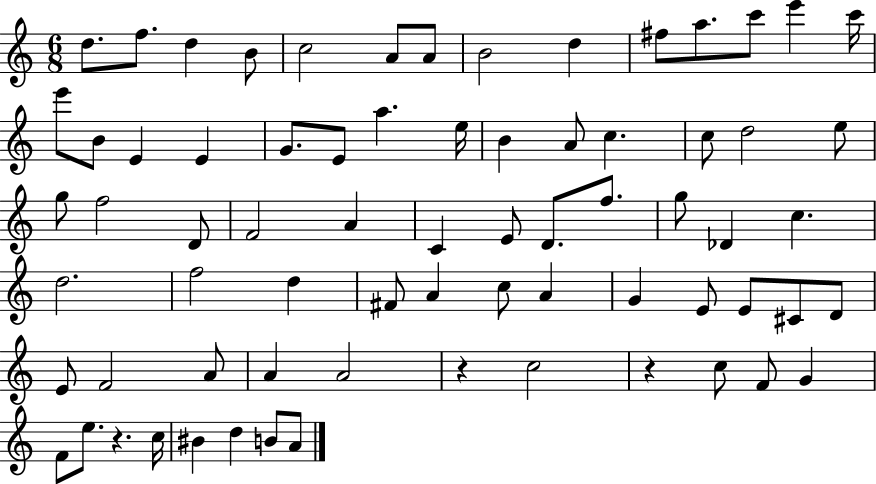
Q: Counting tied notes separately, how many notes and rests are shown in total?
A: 71